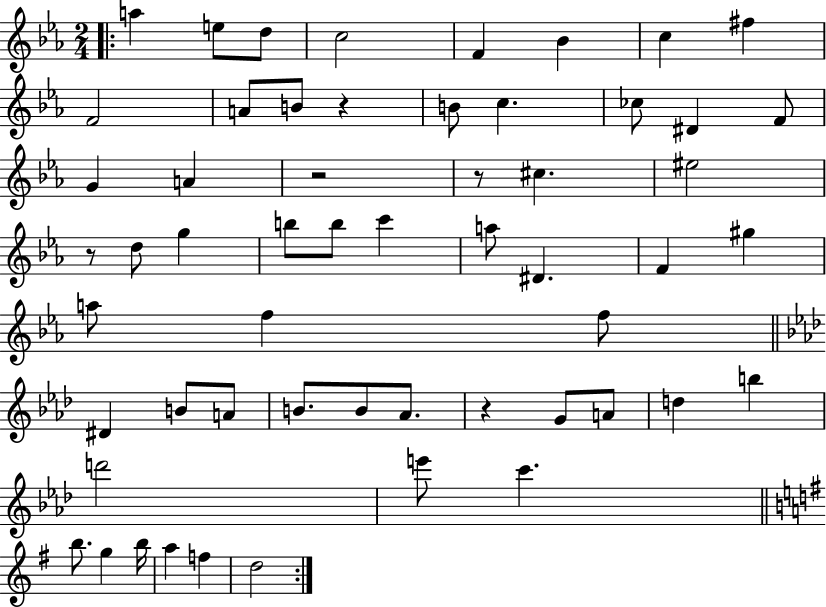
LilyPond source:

{
  \clef treble
  \numericTimeSignature
  \time 2/4
  \key ees \major
  \repeat volta 2 { \bar ".|:" a''4 e''8 d''8 | c''2 | f'4 bes'4 | c''4 fis''4 | \break f'2 | a'8 b'8 r4 | b'8 c''4. | ces''8 dis'4 f'8 | \break g'4 a'4 | r2 | r8 cis''4. | eis''2 | \break r8 d''8 g''4 | b''8 b''8 c'''4 | a''8 dis'4. | f'4 gis''4 | \break a''8 f''4 f''8 | \bar "||" \break \key f \minor dis'4 b'8 a'8 | b'8. b'8 aes'8. | r4 g'8 a'8 | d''4 b''4 | \break d'''2 | e'''8 c'''4. | \bar "||" \break \key g \major b''8. g''4 b''16 | a''4 f''4 | d''2 | }
}